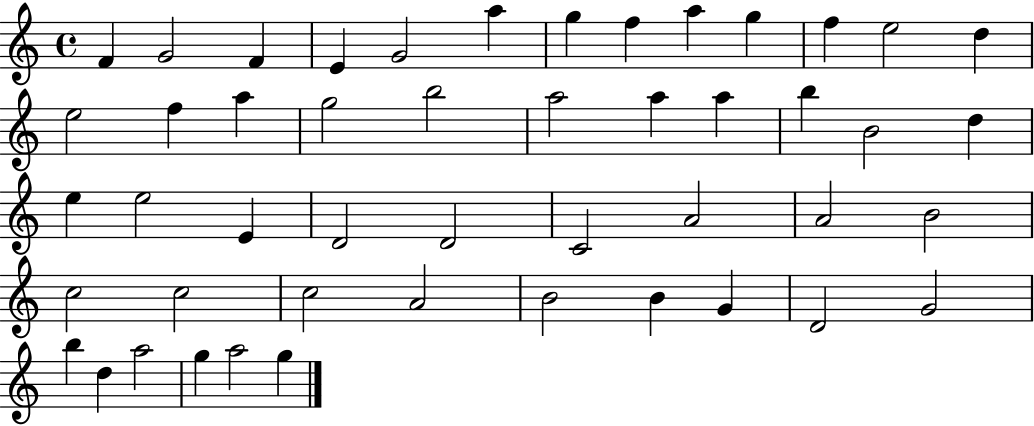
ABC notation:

X:1
T:
M:C
L:1/8
K:C
F2 G4 F2 | E2 G4 a2 | g2 f2 a2 g2 | f2 e4 d2 |
e4 f2 a2 | g4 b4 | a4 a2 a2 | b2 B4 d2 |
e2 e4 E2 | D4 D4 | C4 A4 | A4 B4 |
c4 c4 | c4 A4 | B4 B2 G2 | D4 G4 |
b2 d2 a4 | g2 a4 g2 |]